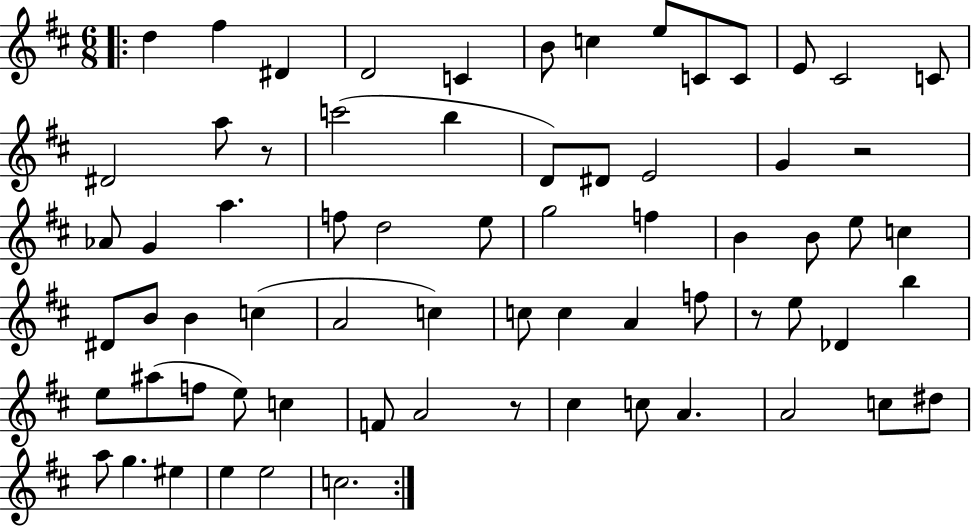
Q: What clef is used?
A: treble